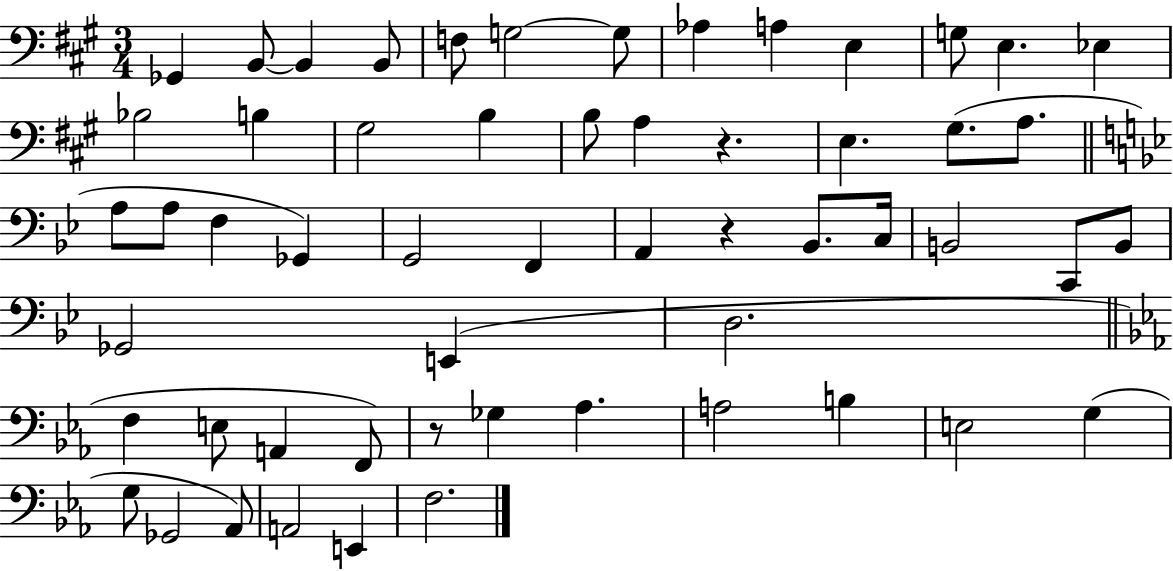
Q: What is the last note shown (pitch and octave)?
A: F3